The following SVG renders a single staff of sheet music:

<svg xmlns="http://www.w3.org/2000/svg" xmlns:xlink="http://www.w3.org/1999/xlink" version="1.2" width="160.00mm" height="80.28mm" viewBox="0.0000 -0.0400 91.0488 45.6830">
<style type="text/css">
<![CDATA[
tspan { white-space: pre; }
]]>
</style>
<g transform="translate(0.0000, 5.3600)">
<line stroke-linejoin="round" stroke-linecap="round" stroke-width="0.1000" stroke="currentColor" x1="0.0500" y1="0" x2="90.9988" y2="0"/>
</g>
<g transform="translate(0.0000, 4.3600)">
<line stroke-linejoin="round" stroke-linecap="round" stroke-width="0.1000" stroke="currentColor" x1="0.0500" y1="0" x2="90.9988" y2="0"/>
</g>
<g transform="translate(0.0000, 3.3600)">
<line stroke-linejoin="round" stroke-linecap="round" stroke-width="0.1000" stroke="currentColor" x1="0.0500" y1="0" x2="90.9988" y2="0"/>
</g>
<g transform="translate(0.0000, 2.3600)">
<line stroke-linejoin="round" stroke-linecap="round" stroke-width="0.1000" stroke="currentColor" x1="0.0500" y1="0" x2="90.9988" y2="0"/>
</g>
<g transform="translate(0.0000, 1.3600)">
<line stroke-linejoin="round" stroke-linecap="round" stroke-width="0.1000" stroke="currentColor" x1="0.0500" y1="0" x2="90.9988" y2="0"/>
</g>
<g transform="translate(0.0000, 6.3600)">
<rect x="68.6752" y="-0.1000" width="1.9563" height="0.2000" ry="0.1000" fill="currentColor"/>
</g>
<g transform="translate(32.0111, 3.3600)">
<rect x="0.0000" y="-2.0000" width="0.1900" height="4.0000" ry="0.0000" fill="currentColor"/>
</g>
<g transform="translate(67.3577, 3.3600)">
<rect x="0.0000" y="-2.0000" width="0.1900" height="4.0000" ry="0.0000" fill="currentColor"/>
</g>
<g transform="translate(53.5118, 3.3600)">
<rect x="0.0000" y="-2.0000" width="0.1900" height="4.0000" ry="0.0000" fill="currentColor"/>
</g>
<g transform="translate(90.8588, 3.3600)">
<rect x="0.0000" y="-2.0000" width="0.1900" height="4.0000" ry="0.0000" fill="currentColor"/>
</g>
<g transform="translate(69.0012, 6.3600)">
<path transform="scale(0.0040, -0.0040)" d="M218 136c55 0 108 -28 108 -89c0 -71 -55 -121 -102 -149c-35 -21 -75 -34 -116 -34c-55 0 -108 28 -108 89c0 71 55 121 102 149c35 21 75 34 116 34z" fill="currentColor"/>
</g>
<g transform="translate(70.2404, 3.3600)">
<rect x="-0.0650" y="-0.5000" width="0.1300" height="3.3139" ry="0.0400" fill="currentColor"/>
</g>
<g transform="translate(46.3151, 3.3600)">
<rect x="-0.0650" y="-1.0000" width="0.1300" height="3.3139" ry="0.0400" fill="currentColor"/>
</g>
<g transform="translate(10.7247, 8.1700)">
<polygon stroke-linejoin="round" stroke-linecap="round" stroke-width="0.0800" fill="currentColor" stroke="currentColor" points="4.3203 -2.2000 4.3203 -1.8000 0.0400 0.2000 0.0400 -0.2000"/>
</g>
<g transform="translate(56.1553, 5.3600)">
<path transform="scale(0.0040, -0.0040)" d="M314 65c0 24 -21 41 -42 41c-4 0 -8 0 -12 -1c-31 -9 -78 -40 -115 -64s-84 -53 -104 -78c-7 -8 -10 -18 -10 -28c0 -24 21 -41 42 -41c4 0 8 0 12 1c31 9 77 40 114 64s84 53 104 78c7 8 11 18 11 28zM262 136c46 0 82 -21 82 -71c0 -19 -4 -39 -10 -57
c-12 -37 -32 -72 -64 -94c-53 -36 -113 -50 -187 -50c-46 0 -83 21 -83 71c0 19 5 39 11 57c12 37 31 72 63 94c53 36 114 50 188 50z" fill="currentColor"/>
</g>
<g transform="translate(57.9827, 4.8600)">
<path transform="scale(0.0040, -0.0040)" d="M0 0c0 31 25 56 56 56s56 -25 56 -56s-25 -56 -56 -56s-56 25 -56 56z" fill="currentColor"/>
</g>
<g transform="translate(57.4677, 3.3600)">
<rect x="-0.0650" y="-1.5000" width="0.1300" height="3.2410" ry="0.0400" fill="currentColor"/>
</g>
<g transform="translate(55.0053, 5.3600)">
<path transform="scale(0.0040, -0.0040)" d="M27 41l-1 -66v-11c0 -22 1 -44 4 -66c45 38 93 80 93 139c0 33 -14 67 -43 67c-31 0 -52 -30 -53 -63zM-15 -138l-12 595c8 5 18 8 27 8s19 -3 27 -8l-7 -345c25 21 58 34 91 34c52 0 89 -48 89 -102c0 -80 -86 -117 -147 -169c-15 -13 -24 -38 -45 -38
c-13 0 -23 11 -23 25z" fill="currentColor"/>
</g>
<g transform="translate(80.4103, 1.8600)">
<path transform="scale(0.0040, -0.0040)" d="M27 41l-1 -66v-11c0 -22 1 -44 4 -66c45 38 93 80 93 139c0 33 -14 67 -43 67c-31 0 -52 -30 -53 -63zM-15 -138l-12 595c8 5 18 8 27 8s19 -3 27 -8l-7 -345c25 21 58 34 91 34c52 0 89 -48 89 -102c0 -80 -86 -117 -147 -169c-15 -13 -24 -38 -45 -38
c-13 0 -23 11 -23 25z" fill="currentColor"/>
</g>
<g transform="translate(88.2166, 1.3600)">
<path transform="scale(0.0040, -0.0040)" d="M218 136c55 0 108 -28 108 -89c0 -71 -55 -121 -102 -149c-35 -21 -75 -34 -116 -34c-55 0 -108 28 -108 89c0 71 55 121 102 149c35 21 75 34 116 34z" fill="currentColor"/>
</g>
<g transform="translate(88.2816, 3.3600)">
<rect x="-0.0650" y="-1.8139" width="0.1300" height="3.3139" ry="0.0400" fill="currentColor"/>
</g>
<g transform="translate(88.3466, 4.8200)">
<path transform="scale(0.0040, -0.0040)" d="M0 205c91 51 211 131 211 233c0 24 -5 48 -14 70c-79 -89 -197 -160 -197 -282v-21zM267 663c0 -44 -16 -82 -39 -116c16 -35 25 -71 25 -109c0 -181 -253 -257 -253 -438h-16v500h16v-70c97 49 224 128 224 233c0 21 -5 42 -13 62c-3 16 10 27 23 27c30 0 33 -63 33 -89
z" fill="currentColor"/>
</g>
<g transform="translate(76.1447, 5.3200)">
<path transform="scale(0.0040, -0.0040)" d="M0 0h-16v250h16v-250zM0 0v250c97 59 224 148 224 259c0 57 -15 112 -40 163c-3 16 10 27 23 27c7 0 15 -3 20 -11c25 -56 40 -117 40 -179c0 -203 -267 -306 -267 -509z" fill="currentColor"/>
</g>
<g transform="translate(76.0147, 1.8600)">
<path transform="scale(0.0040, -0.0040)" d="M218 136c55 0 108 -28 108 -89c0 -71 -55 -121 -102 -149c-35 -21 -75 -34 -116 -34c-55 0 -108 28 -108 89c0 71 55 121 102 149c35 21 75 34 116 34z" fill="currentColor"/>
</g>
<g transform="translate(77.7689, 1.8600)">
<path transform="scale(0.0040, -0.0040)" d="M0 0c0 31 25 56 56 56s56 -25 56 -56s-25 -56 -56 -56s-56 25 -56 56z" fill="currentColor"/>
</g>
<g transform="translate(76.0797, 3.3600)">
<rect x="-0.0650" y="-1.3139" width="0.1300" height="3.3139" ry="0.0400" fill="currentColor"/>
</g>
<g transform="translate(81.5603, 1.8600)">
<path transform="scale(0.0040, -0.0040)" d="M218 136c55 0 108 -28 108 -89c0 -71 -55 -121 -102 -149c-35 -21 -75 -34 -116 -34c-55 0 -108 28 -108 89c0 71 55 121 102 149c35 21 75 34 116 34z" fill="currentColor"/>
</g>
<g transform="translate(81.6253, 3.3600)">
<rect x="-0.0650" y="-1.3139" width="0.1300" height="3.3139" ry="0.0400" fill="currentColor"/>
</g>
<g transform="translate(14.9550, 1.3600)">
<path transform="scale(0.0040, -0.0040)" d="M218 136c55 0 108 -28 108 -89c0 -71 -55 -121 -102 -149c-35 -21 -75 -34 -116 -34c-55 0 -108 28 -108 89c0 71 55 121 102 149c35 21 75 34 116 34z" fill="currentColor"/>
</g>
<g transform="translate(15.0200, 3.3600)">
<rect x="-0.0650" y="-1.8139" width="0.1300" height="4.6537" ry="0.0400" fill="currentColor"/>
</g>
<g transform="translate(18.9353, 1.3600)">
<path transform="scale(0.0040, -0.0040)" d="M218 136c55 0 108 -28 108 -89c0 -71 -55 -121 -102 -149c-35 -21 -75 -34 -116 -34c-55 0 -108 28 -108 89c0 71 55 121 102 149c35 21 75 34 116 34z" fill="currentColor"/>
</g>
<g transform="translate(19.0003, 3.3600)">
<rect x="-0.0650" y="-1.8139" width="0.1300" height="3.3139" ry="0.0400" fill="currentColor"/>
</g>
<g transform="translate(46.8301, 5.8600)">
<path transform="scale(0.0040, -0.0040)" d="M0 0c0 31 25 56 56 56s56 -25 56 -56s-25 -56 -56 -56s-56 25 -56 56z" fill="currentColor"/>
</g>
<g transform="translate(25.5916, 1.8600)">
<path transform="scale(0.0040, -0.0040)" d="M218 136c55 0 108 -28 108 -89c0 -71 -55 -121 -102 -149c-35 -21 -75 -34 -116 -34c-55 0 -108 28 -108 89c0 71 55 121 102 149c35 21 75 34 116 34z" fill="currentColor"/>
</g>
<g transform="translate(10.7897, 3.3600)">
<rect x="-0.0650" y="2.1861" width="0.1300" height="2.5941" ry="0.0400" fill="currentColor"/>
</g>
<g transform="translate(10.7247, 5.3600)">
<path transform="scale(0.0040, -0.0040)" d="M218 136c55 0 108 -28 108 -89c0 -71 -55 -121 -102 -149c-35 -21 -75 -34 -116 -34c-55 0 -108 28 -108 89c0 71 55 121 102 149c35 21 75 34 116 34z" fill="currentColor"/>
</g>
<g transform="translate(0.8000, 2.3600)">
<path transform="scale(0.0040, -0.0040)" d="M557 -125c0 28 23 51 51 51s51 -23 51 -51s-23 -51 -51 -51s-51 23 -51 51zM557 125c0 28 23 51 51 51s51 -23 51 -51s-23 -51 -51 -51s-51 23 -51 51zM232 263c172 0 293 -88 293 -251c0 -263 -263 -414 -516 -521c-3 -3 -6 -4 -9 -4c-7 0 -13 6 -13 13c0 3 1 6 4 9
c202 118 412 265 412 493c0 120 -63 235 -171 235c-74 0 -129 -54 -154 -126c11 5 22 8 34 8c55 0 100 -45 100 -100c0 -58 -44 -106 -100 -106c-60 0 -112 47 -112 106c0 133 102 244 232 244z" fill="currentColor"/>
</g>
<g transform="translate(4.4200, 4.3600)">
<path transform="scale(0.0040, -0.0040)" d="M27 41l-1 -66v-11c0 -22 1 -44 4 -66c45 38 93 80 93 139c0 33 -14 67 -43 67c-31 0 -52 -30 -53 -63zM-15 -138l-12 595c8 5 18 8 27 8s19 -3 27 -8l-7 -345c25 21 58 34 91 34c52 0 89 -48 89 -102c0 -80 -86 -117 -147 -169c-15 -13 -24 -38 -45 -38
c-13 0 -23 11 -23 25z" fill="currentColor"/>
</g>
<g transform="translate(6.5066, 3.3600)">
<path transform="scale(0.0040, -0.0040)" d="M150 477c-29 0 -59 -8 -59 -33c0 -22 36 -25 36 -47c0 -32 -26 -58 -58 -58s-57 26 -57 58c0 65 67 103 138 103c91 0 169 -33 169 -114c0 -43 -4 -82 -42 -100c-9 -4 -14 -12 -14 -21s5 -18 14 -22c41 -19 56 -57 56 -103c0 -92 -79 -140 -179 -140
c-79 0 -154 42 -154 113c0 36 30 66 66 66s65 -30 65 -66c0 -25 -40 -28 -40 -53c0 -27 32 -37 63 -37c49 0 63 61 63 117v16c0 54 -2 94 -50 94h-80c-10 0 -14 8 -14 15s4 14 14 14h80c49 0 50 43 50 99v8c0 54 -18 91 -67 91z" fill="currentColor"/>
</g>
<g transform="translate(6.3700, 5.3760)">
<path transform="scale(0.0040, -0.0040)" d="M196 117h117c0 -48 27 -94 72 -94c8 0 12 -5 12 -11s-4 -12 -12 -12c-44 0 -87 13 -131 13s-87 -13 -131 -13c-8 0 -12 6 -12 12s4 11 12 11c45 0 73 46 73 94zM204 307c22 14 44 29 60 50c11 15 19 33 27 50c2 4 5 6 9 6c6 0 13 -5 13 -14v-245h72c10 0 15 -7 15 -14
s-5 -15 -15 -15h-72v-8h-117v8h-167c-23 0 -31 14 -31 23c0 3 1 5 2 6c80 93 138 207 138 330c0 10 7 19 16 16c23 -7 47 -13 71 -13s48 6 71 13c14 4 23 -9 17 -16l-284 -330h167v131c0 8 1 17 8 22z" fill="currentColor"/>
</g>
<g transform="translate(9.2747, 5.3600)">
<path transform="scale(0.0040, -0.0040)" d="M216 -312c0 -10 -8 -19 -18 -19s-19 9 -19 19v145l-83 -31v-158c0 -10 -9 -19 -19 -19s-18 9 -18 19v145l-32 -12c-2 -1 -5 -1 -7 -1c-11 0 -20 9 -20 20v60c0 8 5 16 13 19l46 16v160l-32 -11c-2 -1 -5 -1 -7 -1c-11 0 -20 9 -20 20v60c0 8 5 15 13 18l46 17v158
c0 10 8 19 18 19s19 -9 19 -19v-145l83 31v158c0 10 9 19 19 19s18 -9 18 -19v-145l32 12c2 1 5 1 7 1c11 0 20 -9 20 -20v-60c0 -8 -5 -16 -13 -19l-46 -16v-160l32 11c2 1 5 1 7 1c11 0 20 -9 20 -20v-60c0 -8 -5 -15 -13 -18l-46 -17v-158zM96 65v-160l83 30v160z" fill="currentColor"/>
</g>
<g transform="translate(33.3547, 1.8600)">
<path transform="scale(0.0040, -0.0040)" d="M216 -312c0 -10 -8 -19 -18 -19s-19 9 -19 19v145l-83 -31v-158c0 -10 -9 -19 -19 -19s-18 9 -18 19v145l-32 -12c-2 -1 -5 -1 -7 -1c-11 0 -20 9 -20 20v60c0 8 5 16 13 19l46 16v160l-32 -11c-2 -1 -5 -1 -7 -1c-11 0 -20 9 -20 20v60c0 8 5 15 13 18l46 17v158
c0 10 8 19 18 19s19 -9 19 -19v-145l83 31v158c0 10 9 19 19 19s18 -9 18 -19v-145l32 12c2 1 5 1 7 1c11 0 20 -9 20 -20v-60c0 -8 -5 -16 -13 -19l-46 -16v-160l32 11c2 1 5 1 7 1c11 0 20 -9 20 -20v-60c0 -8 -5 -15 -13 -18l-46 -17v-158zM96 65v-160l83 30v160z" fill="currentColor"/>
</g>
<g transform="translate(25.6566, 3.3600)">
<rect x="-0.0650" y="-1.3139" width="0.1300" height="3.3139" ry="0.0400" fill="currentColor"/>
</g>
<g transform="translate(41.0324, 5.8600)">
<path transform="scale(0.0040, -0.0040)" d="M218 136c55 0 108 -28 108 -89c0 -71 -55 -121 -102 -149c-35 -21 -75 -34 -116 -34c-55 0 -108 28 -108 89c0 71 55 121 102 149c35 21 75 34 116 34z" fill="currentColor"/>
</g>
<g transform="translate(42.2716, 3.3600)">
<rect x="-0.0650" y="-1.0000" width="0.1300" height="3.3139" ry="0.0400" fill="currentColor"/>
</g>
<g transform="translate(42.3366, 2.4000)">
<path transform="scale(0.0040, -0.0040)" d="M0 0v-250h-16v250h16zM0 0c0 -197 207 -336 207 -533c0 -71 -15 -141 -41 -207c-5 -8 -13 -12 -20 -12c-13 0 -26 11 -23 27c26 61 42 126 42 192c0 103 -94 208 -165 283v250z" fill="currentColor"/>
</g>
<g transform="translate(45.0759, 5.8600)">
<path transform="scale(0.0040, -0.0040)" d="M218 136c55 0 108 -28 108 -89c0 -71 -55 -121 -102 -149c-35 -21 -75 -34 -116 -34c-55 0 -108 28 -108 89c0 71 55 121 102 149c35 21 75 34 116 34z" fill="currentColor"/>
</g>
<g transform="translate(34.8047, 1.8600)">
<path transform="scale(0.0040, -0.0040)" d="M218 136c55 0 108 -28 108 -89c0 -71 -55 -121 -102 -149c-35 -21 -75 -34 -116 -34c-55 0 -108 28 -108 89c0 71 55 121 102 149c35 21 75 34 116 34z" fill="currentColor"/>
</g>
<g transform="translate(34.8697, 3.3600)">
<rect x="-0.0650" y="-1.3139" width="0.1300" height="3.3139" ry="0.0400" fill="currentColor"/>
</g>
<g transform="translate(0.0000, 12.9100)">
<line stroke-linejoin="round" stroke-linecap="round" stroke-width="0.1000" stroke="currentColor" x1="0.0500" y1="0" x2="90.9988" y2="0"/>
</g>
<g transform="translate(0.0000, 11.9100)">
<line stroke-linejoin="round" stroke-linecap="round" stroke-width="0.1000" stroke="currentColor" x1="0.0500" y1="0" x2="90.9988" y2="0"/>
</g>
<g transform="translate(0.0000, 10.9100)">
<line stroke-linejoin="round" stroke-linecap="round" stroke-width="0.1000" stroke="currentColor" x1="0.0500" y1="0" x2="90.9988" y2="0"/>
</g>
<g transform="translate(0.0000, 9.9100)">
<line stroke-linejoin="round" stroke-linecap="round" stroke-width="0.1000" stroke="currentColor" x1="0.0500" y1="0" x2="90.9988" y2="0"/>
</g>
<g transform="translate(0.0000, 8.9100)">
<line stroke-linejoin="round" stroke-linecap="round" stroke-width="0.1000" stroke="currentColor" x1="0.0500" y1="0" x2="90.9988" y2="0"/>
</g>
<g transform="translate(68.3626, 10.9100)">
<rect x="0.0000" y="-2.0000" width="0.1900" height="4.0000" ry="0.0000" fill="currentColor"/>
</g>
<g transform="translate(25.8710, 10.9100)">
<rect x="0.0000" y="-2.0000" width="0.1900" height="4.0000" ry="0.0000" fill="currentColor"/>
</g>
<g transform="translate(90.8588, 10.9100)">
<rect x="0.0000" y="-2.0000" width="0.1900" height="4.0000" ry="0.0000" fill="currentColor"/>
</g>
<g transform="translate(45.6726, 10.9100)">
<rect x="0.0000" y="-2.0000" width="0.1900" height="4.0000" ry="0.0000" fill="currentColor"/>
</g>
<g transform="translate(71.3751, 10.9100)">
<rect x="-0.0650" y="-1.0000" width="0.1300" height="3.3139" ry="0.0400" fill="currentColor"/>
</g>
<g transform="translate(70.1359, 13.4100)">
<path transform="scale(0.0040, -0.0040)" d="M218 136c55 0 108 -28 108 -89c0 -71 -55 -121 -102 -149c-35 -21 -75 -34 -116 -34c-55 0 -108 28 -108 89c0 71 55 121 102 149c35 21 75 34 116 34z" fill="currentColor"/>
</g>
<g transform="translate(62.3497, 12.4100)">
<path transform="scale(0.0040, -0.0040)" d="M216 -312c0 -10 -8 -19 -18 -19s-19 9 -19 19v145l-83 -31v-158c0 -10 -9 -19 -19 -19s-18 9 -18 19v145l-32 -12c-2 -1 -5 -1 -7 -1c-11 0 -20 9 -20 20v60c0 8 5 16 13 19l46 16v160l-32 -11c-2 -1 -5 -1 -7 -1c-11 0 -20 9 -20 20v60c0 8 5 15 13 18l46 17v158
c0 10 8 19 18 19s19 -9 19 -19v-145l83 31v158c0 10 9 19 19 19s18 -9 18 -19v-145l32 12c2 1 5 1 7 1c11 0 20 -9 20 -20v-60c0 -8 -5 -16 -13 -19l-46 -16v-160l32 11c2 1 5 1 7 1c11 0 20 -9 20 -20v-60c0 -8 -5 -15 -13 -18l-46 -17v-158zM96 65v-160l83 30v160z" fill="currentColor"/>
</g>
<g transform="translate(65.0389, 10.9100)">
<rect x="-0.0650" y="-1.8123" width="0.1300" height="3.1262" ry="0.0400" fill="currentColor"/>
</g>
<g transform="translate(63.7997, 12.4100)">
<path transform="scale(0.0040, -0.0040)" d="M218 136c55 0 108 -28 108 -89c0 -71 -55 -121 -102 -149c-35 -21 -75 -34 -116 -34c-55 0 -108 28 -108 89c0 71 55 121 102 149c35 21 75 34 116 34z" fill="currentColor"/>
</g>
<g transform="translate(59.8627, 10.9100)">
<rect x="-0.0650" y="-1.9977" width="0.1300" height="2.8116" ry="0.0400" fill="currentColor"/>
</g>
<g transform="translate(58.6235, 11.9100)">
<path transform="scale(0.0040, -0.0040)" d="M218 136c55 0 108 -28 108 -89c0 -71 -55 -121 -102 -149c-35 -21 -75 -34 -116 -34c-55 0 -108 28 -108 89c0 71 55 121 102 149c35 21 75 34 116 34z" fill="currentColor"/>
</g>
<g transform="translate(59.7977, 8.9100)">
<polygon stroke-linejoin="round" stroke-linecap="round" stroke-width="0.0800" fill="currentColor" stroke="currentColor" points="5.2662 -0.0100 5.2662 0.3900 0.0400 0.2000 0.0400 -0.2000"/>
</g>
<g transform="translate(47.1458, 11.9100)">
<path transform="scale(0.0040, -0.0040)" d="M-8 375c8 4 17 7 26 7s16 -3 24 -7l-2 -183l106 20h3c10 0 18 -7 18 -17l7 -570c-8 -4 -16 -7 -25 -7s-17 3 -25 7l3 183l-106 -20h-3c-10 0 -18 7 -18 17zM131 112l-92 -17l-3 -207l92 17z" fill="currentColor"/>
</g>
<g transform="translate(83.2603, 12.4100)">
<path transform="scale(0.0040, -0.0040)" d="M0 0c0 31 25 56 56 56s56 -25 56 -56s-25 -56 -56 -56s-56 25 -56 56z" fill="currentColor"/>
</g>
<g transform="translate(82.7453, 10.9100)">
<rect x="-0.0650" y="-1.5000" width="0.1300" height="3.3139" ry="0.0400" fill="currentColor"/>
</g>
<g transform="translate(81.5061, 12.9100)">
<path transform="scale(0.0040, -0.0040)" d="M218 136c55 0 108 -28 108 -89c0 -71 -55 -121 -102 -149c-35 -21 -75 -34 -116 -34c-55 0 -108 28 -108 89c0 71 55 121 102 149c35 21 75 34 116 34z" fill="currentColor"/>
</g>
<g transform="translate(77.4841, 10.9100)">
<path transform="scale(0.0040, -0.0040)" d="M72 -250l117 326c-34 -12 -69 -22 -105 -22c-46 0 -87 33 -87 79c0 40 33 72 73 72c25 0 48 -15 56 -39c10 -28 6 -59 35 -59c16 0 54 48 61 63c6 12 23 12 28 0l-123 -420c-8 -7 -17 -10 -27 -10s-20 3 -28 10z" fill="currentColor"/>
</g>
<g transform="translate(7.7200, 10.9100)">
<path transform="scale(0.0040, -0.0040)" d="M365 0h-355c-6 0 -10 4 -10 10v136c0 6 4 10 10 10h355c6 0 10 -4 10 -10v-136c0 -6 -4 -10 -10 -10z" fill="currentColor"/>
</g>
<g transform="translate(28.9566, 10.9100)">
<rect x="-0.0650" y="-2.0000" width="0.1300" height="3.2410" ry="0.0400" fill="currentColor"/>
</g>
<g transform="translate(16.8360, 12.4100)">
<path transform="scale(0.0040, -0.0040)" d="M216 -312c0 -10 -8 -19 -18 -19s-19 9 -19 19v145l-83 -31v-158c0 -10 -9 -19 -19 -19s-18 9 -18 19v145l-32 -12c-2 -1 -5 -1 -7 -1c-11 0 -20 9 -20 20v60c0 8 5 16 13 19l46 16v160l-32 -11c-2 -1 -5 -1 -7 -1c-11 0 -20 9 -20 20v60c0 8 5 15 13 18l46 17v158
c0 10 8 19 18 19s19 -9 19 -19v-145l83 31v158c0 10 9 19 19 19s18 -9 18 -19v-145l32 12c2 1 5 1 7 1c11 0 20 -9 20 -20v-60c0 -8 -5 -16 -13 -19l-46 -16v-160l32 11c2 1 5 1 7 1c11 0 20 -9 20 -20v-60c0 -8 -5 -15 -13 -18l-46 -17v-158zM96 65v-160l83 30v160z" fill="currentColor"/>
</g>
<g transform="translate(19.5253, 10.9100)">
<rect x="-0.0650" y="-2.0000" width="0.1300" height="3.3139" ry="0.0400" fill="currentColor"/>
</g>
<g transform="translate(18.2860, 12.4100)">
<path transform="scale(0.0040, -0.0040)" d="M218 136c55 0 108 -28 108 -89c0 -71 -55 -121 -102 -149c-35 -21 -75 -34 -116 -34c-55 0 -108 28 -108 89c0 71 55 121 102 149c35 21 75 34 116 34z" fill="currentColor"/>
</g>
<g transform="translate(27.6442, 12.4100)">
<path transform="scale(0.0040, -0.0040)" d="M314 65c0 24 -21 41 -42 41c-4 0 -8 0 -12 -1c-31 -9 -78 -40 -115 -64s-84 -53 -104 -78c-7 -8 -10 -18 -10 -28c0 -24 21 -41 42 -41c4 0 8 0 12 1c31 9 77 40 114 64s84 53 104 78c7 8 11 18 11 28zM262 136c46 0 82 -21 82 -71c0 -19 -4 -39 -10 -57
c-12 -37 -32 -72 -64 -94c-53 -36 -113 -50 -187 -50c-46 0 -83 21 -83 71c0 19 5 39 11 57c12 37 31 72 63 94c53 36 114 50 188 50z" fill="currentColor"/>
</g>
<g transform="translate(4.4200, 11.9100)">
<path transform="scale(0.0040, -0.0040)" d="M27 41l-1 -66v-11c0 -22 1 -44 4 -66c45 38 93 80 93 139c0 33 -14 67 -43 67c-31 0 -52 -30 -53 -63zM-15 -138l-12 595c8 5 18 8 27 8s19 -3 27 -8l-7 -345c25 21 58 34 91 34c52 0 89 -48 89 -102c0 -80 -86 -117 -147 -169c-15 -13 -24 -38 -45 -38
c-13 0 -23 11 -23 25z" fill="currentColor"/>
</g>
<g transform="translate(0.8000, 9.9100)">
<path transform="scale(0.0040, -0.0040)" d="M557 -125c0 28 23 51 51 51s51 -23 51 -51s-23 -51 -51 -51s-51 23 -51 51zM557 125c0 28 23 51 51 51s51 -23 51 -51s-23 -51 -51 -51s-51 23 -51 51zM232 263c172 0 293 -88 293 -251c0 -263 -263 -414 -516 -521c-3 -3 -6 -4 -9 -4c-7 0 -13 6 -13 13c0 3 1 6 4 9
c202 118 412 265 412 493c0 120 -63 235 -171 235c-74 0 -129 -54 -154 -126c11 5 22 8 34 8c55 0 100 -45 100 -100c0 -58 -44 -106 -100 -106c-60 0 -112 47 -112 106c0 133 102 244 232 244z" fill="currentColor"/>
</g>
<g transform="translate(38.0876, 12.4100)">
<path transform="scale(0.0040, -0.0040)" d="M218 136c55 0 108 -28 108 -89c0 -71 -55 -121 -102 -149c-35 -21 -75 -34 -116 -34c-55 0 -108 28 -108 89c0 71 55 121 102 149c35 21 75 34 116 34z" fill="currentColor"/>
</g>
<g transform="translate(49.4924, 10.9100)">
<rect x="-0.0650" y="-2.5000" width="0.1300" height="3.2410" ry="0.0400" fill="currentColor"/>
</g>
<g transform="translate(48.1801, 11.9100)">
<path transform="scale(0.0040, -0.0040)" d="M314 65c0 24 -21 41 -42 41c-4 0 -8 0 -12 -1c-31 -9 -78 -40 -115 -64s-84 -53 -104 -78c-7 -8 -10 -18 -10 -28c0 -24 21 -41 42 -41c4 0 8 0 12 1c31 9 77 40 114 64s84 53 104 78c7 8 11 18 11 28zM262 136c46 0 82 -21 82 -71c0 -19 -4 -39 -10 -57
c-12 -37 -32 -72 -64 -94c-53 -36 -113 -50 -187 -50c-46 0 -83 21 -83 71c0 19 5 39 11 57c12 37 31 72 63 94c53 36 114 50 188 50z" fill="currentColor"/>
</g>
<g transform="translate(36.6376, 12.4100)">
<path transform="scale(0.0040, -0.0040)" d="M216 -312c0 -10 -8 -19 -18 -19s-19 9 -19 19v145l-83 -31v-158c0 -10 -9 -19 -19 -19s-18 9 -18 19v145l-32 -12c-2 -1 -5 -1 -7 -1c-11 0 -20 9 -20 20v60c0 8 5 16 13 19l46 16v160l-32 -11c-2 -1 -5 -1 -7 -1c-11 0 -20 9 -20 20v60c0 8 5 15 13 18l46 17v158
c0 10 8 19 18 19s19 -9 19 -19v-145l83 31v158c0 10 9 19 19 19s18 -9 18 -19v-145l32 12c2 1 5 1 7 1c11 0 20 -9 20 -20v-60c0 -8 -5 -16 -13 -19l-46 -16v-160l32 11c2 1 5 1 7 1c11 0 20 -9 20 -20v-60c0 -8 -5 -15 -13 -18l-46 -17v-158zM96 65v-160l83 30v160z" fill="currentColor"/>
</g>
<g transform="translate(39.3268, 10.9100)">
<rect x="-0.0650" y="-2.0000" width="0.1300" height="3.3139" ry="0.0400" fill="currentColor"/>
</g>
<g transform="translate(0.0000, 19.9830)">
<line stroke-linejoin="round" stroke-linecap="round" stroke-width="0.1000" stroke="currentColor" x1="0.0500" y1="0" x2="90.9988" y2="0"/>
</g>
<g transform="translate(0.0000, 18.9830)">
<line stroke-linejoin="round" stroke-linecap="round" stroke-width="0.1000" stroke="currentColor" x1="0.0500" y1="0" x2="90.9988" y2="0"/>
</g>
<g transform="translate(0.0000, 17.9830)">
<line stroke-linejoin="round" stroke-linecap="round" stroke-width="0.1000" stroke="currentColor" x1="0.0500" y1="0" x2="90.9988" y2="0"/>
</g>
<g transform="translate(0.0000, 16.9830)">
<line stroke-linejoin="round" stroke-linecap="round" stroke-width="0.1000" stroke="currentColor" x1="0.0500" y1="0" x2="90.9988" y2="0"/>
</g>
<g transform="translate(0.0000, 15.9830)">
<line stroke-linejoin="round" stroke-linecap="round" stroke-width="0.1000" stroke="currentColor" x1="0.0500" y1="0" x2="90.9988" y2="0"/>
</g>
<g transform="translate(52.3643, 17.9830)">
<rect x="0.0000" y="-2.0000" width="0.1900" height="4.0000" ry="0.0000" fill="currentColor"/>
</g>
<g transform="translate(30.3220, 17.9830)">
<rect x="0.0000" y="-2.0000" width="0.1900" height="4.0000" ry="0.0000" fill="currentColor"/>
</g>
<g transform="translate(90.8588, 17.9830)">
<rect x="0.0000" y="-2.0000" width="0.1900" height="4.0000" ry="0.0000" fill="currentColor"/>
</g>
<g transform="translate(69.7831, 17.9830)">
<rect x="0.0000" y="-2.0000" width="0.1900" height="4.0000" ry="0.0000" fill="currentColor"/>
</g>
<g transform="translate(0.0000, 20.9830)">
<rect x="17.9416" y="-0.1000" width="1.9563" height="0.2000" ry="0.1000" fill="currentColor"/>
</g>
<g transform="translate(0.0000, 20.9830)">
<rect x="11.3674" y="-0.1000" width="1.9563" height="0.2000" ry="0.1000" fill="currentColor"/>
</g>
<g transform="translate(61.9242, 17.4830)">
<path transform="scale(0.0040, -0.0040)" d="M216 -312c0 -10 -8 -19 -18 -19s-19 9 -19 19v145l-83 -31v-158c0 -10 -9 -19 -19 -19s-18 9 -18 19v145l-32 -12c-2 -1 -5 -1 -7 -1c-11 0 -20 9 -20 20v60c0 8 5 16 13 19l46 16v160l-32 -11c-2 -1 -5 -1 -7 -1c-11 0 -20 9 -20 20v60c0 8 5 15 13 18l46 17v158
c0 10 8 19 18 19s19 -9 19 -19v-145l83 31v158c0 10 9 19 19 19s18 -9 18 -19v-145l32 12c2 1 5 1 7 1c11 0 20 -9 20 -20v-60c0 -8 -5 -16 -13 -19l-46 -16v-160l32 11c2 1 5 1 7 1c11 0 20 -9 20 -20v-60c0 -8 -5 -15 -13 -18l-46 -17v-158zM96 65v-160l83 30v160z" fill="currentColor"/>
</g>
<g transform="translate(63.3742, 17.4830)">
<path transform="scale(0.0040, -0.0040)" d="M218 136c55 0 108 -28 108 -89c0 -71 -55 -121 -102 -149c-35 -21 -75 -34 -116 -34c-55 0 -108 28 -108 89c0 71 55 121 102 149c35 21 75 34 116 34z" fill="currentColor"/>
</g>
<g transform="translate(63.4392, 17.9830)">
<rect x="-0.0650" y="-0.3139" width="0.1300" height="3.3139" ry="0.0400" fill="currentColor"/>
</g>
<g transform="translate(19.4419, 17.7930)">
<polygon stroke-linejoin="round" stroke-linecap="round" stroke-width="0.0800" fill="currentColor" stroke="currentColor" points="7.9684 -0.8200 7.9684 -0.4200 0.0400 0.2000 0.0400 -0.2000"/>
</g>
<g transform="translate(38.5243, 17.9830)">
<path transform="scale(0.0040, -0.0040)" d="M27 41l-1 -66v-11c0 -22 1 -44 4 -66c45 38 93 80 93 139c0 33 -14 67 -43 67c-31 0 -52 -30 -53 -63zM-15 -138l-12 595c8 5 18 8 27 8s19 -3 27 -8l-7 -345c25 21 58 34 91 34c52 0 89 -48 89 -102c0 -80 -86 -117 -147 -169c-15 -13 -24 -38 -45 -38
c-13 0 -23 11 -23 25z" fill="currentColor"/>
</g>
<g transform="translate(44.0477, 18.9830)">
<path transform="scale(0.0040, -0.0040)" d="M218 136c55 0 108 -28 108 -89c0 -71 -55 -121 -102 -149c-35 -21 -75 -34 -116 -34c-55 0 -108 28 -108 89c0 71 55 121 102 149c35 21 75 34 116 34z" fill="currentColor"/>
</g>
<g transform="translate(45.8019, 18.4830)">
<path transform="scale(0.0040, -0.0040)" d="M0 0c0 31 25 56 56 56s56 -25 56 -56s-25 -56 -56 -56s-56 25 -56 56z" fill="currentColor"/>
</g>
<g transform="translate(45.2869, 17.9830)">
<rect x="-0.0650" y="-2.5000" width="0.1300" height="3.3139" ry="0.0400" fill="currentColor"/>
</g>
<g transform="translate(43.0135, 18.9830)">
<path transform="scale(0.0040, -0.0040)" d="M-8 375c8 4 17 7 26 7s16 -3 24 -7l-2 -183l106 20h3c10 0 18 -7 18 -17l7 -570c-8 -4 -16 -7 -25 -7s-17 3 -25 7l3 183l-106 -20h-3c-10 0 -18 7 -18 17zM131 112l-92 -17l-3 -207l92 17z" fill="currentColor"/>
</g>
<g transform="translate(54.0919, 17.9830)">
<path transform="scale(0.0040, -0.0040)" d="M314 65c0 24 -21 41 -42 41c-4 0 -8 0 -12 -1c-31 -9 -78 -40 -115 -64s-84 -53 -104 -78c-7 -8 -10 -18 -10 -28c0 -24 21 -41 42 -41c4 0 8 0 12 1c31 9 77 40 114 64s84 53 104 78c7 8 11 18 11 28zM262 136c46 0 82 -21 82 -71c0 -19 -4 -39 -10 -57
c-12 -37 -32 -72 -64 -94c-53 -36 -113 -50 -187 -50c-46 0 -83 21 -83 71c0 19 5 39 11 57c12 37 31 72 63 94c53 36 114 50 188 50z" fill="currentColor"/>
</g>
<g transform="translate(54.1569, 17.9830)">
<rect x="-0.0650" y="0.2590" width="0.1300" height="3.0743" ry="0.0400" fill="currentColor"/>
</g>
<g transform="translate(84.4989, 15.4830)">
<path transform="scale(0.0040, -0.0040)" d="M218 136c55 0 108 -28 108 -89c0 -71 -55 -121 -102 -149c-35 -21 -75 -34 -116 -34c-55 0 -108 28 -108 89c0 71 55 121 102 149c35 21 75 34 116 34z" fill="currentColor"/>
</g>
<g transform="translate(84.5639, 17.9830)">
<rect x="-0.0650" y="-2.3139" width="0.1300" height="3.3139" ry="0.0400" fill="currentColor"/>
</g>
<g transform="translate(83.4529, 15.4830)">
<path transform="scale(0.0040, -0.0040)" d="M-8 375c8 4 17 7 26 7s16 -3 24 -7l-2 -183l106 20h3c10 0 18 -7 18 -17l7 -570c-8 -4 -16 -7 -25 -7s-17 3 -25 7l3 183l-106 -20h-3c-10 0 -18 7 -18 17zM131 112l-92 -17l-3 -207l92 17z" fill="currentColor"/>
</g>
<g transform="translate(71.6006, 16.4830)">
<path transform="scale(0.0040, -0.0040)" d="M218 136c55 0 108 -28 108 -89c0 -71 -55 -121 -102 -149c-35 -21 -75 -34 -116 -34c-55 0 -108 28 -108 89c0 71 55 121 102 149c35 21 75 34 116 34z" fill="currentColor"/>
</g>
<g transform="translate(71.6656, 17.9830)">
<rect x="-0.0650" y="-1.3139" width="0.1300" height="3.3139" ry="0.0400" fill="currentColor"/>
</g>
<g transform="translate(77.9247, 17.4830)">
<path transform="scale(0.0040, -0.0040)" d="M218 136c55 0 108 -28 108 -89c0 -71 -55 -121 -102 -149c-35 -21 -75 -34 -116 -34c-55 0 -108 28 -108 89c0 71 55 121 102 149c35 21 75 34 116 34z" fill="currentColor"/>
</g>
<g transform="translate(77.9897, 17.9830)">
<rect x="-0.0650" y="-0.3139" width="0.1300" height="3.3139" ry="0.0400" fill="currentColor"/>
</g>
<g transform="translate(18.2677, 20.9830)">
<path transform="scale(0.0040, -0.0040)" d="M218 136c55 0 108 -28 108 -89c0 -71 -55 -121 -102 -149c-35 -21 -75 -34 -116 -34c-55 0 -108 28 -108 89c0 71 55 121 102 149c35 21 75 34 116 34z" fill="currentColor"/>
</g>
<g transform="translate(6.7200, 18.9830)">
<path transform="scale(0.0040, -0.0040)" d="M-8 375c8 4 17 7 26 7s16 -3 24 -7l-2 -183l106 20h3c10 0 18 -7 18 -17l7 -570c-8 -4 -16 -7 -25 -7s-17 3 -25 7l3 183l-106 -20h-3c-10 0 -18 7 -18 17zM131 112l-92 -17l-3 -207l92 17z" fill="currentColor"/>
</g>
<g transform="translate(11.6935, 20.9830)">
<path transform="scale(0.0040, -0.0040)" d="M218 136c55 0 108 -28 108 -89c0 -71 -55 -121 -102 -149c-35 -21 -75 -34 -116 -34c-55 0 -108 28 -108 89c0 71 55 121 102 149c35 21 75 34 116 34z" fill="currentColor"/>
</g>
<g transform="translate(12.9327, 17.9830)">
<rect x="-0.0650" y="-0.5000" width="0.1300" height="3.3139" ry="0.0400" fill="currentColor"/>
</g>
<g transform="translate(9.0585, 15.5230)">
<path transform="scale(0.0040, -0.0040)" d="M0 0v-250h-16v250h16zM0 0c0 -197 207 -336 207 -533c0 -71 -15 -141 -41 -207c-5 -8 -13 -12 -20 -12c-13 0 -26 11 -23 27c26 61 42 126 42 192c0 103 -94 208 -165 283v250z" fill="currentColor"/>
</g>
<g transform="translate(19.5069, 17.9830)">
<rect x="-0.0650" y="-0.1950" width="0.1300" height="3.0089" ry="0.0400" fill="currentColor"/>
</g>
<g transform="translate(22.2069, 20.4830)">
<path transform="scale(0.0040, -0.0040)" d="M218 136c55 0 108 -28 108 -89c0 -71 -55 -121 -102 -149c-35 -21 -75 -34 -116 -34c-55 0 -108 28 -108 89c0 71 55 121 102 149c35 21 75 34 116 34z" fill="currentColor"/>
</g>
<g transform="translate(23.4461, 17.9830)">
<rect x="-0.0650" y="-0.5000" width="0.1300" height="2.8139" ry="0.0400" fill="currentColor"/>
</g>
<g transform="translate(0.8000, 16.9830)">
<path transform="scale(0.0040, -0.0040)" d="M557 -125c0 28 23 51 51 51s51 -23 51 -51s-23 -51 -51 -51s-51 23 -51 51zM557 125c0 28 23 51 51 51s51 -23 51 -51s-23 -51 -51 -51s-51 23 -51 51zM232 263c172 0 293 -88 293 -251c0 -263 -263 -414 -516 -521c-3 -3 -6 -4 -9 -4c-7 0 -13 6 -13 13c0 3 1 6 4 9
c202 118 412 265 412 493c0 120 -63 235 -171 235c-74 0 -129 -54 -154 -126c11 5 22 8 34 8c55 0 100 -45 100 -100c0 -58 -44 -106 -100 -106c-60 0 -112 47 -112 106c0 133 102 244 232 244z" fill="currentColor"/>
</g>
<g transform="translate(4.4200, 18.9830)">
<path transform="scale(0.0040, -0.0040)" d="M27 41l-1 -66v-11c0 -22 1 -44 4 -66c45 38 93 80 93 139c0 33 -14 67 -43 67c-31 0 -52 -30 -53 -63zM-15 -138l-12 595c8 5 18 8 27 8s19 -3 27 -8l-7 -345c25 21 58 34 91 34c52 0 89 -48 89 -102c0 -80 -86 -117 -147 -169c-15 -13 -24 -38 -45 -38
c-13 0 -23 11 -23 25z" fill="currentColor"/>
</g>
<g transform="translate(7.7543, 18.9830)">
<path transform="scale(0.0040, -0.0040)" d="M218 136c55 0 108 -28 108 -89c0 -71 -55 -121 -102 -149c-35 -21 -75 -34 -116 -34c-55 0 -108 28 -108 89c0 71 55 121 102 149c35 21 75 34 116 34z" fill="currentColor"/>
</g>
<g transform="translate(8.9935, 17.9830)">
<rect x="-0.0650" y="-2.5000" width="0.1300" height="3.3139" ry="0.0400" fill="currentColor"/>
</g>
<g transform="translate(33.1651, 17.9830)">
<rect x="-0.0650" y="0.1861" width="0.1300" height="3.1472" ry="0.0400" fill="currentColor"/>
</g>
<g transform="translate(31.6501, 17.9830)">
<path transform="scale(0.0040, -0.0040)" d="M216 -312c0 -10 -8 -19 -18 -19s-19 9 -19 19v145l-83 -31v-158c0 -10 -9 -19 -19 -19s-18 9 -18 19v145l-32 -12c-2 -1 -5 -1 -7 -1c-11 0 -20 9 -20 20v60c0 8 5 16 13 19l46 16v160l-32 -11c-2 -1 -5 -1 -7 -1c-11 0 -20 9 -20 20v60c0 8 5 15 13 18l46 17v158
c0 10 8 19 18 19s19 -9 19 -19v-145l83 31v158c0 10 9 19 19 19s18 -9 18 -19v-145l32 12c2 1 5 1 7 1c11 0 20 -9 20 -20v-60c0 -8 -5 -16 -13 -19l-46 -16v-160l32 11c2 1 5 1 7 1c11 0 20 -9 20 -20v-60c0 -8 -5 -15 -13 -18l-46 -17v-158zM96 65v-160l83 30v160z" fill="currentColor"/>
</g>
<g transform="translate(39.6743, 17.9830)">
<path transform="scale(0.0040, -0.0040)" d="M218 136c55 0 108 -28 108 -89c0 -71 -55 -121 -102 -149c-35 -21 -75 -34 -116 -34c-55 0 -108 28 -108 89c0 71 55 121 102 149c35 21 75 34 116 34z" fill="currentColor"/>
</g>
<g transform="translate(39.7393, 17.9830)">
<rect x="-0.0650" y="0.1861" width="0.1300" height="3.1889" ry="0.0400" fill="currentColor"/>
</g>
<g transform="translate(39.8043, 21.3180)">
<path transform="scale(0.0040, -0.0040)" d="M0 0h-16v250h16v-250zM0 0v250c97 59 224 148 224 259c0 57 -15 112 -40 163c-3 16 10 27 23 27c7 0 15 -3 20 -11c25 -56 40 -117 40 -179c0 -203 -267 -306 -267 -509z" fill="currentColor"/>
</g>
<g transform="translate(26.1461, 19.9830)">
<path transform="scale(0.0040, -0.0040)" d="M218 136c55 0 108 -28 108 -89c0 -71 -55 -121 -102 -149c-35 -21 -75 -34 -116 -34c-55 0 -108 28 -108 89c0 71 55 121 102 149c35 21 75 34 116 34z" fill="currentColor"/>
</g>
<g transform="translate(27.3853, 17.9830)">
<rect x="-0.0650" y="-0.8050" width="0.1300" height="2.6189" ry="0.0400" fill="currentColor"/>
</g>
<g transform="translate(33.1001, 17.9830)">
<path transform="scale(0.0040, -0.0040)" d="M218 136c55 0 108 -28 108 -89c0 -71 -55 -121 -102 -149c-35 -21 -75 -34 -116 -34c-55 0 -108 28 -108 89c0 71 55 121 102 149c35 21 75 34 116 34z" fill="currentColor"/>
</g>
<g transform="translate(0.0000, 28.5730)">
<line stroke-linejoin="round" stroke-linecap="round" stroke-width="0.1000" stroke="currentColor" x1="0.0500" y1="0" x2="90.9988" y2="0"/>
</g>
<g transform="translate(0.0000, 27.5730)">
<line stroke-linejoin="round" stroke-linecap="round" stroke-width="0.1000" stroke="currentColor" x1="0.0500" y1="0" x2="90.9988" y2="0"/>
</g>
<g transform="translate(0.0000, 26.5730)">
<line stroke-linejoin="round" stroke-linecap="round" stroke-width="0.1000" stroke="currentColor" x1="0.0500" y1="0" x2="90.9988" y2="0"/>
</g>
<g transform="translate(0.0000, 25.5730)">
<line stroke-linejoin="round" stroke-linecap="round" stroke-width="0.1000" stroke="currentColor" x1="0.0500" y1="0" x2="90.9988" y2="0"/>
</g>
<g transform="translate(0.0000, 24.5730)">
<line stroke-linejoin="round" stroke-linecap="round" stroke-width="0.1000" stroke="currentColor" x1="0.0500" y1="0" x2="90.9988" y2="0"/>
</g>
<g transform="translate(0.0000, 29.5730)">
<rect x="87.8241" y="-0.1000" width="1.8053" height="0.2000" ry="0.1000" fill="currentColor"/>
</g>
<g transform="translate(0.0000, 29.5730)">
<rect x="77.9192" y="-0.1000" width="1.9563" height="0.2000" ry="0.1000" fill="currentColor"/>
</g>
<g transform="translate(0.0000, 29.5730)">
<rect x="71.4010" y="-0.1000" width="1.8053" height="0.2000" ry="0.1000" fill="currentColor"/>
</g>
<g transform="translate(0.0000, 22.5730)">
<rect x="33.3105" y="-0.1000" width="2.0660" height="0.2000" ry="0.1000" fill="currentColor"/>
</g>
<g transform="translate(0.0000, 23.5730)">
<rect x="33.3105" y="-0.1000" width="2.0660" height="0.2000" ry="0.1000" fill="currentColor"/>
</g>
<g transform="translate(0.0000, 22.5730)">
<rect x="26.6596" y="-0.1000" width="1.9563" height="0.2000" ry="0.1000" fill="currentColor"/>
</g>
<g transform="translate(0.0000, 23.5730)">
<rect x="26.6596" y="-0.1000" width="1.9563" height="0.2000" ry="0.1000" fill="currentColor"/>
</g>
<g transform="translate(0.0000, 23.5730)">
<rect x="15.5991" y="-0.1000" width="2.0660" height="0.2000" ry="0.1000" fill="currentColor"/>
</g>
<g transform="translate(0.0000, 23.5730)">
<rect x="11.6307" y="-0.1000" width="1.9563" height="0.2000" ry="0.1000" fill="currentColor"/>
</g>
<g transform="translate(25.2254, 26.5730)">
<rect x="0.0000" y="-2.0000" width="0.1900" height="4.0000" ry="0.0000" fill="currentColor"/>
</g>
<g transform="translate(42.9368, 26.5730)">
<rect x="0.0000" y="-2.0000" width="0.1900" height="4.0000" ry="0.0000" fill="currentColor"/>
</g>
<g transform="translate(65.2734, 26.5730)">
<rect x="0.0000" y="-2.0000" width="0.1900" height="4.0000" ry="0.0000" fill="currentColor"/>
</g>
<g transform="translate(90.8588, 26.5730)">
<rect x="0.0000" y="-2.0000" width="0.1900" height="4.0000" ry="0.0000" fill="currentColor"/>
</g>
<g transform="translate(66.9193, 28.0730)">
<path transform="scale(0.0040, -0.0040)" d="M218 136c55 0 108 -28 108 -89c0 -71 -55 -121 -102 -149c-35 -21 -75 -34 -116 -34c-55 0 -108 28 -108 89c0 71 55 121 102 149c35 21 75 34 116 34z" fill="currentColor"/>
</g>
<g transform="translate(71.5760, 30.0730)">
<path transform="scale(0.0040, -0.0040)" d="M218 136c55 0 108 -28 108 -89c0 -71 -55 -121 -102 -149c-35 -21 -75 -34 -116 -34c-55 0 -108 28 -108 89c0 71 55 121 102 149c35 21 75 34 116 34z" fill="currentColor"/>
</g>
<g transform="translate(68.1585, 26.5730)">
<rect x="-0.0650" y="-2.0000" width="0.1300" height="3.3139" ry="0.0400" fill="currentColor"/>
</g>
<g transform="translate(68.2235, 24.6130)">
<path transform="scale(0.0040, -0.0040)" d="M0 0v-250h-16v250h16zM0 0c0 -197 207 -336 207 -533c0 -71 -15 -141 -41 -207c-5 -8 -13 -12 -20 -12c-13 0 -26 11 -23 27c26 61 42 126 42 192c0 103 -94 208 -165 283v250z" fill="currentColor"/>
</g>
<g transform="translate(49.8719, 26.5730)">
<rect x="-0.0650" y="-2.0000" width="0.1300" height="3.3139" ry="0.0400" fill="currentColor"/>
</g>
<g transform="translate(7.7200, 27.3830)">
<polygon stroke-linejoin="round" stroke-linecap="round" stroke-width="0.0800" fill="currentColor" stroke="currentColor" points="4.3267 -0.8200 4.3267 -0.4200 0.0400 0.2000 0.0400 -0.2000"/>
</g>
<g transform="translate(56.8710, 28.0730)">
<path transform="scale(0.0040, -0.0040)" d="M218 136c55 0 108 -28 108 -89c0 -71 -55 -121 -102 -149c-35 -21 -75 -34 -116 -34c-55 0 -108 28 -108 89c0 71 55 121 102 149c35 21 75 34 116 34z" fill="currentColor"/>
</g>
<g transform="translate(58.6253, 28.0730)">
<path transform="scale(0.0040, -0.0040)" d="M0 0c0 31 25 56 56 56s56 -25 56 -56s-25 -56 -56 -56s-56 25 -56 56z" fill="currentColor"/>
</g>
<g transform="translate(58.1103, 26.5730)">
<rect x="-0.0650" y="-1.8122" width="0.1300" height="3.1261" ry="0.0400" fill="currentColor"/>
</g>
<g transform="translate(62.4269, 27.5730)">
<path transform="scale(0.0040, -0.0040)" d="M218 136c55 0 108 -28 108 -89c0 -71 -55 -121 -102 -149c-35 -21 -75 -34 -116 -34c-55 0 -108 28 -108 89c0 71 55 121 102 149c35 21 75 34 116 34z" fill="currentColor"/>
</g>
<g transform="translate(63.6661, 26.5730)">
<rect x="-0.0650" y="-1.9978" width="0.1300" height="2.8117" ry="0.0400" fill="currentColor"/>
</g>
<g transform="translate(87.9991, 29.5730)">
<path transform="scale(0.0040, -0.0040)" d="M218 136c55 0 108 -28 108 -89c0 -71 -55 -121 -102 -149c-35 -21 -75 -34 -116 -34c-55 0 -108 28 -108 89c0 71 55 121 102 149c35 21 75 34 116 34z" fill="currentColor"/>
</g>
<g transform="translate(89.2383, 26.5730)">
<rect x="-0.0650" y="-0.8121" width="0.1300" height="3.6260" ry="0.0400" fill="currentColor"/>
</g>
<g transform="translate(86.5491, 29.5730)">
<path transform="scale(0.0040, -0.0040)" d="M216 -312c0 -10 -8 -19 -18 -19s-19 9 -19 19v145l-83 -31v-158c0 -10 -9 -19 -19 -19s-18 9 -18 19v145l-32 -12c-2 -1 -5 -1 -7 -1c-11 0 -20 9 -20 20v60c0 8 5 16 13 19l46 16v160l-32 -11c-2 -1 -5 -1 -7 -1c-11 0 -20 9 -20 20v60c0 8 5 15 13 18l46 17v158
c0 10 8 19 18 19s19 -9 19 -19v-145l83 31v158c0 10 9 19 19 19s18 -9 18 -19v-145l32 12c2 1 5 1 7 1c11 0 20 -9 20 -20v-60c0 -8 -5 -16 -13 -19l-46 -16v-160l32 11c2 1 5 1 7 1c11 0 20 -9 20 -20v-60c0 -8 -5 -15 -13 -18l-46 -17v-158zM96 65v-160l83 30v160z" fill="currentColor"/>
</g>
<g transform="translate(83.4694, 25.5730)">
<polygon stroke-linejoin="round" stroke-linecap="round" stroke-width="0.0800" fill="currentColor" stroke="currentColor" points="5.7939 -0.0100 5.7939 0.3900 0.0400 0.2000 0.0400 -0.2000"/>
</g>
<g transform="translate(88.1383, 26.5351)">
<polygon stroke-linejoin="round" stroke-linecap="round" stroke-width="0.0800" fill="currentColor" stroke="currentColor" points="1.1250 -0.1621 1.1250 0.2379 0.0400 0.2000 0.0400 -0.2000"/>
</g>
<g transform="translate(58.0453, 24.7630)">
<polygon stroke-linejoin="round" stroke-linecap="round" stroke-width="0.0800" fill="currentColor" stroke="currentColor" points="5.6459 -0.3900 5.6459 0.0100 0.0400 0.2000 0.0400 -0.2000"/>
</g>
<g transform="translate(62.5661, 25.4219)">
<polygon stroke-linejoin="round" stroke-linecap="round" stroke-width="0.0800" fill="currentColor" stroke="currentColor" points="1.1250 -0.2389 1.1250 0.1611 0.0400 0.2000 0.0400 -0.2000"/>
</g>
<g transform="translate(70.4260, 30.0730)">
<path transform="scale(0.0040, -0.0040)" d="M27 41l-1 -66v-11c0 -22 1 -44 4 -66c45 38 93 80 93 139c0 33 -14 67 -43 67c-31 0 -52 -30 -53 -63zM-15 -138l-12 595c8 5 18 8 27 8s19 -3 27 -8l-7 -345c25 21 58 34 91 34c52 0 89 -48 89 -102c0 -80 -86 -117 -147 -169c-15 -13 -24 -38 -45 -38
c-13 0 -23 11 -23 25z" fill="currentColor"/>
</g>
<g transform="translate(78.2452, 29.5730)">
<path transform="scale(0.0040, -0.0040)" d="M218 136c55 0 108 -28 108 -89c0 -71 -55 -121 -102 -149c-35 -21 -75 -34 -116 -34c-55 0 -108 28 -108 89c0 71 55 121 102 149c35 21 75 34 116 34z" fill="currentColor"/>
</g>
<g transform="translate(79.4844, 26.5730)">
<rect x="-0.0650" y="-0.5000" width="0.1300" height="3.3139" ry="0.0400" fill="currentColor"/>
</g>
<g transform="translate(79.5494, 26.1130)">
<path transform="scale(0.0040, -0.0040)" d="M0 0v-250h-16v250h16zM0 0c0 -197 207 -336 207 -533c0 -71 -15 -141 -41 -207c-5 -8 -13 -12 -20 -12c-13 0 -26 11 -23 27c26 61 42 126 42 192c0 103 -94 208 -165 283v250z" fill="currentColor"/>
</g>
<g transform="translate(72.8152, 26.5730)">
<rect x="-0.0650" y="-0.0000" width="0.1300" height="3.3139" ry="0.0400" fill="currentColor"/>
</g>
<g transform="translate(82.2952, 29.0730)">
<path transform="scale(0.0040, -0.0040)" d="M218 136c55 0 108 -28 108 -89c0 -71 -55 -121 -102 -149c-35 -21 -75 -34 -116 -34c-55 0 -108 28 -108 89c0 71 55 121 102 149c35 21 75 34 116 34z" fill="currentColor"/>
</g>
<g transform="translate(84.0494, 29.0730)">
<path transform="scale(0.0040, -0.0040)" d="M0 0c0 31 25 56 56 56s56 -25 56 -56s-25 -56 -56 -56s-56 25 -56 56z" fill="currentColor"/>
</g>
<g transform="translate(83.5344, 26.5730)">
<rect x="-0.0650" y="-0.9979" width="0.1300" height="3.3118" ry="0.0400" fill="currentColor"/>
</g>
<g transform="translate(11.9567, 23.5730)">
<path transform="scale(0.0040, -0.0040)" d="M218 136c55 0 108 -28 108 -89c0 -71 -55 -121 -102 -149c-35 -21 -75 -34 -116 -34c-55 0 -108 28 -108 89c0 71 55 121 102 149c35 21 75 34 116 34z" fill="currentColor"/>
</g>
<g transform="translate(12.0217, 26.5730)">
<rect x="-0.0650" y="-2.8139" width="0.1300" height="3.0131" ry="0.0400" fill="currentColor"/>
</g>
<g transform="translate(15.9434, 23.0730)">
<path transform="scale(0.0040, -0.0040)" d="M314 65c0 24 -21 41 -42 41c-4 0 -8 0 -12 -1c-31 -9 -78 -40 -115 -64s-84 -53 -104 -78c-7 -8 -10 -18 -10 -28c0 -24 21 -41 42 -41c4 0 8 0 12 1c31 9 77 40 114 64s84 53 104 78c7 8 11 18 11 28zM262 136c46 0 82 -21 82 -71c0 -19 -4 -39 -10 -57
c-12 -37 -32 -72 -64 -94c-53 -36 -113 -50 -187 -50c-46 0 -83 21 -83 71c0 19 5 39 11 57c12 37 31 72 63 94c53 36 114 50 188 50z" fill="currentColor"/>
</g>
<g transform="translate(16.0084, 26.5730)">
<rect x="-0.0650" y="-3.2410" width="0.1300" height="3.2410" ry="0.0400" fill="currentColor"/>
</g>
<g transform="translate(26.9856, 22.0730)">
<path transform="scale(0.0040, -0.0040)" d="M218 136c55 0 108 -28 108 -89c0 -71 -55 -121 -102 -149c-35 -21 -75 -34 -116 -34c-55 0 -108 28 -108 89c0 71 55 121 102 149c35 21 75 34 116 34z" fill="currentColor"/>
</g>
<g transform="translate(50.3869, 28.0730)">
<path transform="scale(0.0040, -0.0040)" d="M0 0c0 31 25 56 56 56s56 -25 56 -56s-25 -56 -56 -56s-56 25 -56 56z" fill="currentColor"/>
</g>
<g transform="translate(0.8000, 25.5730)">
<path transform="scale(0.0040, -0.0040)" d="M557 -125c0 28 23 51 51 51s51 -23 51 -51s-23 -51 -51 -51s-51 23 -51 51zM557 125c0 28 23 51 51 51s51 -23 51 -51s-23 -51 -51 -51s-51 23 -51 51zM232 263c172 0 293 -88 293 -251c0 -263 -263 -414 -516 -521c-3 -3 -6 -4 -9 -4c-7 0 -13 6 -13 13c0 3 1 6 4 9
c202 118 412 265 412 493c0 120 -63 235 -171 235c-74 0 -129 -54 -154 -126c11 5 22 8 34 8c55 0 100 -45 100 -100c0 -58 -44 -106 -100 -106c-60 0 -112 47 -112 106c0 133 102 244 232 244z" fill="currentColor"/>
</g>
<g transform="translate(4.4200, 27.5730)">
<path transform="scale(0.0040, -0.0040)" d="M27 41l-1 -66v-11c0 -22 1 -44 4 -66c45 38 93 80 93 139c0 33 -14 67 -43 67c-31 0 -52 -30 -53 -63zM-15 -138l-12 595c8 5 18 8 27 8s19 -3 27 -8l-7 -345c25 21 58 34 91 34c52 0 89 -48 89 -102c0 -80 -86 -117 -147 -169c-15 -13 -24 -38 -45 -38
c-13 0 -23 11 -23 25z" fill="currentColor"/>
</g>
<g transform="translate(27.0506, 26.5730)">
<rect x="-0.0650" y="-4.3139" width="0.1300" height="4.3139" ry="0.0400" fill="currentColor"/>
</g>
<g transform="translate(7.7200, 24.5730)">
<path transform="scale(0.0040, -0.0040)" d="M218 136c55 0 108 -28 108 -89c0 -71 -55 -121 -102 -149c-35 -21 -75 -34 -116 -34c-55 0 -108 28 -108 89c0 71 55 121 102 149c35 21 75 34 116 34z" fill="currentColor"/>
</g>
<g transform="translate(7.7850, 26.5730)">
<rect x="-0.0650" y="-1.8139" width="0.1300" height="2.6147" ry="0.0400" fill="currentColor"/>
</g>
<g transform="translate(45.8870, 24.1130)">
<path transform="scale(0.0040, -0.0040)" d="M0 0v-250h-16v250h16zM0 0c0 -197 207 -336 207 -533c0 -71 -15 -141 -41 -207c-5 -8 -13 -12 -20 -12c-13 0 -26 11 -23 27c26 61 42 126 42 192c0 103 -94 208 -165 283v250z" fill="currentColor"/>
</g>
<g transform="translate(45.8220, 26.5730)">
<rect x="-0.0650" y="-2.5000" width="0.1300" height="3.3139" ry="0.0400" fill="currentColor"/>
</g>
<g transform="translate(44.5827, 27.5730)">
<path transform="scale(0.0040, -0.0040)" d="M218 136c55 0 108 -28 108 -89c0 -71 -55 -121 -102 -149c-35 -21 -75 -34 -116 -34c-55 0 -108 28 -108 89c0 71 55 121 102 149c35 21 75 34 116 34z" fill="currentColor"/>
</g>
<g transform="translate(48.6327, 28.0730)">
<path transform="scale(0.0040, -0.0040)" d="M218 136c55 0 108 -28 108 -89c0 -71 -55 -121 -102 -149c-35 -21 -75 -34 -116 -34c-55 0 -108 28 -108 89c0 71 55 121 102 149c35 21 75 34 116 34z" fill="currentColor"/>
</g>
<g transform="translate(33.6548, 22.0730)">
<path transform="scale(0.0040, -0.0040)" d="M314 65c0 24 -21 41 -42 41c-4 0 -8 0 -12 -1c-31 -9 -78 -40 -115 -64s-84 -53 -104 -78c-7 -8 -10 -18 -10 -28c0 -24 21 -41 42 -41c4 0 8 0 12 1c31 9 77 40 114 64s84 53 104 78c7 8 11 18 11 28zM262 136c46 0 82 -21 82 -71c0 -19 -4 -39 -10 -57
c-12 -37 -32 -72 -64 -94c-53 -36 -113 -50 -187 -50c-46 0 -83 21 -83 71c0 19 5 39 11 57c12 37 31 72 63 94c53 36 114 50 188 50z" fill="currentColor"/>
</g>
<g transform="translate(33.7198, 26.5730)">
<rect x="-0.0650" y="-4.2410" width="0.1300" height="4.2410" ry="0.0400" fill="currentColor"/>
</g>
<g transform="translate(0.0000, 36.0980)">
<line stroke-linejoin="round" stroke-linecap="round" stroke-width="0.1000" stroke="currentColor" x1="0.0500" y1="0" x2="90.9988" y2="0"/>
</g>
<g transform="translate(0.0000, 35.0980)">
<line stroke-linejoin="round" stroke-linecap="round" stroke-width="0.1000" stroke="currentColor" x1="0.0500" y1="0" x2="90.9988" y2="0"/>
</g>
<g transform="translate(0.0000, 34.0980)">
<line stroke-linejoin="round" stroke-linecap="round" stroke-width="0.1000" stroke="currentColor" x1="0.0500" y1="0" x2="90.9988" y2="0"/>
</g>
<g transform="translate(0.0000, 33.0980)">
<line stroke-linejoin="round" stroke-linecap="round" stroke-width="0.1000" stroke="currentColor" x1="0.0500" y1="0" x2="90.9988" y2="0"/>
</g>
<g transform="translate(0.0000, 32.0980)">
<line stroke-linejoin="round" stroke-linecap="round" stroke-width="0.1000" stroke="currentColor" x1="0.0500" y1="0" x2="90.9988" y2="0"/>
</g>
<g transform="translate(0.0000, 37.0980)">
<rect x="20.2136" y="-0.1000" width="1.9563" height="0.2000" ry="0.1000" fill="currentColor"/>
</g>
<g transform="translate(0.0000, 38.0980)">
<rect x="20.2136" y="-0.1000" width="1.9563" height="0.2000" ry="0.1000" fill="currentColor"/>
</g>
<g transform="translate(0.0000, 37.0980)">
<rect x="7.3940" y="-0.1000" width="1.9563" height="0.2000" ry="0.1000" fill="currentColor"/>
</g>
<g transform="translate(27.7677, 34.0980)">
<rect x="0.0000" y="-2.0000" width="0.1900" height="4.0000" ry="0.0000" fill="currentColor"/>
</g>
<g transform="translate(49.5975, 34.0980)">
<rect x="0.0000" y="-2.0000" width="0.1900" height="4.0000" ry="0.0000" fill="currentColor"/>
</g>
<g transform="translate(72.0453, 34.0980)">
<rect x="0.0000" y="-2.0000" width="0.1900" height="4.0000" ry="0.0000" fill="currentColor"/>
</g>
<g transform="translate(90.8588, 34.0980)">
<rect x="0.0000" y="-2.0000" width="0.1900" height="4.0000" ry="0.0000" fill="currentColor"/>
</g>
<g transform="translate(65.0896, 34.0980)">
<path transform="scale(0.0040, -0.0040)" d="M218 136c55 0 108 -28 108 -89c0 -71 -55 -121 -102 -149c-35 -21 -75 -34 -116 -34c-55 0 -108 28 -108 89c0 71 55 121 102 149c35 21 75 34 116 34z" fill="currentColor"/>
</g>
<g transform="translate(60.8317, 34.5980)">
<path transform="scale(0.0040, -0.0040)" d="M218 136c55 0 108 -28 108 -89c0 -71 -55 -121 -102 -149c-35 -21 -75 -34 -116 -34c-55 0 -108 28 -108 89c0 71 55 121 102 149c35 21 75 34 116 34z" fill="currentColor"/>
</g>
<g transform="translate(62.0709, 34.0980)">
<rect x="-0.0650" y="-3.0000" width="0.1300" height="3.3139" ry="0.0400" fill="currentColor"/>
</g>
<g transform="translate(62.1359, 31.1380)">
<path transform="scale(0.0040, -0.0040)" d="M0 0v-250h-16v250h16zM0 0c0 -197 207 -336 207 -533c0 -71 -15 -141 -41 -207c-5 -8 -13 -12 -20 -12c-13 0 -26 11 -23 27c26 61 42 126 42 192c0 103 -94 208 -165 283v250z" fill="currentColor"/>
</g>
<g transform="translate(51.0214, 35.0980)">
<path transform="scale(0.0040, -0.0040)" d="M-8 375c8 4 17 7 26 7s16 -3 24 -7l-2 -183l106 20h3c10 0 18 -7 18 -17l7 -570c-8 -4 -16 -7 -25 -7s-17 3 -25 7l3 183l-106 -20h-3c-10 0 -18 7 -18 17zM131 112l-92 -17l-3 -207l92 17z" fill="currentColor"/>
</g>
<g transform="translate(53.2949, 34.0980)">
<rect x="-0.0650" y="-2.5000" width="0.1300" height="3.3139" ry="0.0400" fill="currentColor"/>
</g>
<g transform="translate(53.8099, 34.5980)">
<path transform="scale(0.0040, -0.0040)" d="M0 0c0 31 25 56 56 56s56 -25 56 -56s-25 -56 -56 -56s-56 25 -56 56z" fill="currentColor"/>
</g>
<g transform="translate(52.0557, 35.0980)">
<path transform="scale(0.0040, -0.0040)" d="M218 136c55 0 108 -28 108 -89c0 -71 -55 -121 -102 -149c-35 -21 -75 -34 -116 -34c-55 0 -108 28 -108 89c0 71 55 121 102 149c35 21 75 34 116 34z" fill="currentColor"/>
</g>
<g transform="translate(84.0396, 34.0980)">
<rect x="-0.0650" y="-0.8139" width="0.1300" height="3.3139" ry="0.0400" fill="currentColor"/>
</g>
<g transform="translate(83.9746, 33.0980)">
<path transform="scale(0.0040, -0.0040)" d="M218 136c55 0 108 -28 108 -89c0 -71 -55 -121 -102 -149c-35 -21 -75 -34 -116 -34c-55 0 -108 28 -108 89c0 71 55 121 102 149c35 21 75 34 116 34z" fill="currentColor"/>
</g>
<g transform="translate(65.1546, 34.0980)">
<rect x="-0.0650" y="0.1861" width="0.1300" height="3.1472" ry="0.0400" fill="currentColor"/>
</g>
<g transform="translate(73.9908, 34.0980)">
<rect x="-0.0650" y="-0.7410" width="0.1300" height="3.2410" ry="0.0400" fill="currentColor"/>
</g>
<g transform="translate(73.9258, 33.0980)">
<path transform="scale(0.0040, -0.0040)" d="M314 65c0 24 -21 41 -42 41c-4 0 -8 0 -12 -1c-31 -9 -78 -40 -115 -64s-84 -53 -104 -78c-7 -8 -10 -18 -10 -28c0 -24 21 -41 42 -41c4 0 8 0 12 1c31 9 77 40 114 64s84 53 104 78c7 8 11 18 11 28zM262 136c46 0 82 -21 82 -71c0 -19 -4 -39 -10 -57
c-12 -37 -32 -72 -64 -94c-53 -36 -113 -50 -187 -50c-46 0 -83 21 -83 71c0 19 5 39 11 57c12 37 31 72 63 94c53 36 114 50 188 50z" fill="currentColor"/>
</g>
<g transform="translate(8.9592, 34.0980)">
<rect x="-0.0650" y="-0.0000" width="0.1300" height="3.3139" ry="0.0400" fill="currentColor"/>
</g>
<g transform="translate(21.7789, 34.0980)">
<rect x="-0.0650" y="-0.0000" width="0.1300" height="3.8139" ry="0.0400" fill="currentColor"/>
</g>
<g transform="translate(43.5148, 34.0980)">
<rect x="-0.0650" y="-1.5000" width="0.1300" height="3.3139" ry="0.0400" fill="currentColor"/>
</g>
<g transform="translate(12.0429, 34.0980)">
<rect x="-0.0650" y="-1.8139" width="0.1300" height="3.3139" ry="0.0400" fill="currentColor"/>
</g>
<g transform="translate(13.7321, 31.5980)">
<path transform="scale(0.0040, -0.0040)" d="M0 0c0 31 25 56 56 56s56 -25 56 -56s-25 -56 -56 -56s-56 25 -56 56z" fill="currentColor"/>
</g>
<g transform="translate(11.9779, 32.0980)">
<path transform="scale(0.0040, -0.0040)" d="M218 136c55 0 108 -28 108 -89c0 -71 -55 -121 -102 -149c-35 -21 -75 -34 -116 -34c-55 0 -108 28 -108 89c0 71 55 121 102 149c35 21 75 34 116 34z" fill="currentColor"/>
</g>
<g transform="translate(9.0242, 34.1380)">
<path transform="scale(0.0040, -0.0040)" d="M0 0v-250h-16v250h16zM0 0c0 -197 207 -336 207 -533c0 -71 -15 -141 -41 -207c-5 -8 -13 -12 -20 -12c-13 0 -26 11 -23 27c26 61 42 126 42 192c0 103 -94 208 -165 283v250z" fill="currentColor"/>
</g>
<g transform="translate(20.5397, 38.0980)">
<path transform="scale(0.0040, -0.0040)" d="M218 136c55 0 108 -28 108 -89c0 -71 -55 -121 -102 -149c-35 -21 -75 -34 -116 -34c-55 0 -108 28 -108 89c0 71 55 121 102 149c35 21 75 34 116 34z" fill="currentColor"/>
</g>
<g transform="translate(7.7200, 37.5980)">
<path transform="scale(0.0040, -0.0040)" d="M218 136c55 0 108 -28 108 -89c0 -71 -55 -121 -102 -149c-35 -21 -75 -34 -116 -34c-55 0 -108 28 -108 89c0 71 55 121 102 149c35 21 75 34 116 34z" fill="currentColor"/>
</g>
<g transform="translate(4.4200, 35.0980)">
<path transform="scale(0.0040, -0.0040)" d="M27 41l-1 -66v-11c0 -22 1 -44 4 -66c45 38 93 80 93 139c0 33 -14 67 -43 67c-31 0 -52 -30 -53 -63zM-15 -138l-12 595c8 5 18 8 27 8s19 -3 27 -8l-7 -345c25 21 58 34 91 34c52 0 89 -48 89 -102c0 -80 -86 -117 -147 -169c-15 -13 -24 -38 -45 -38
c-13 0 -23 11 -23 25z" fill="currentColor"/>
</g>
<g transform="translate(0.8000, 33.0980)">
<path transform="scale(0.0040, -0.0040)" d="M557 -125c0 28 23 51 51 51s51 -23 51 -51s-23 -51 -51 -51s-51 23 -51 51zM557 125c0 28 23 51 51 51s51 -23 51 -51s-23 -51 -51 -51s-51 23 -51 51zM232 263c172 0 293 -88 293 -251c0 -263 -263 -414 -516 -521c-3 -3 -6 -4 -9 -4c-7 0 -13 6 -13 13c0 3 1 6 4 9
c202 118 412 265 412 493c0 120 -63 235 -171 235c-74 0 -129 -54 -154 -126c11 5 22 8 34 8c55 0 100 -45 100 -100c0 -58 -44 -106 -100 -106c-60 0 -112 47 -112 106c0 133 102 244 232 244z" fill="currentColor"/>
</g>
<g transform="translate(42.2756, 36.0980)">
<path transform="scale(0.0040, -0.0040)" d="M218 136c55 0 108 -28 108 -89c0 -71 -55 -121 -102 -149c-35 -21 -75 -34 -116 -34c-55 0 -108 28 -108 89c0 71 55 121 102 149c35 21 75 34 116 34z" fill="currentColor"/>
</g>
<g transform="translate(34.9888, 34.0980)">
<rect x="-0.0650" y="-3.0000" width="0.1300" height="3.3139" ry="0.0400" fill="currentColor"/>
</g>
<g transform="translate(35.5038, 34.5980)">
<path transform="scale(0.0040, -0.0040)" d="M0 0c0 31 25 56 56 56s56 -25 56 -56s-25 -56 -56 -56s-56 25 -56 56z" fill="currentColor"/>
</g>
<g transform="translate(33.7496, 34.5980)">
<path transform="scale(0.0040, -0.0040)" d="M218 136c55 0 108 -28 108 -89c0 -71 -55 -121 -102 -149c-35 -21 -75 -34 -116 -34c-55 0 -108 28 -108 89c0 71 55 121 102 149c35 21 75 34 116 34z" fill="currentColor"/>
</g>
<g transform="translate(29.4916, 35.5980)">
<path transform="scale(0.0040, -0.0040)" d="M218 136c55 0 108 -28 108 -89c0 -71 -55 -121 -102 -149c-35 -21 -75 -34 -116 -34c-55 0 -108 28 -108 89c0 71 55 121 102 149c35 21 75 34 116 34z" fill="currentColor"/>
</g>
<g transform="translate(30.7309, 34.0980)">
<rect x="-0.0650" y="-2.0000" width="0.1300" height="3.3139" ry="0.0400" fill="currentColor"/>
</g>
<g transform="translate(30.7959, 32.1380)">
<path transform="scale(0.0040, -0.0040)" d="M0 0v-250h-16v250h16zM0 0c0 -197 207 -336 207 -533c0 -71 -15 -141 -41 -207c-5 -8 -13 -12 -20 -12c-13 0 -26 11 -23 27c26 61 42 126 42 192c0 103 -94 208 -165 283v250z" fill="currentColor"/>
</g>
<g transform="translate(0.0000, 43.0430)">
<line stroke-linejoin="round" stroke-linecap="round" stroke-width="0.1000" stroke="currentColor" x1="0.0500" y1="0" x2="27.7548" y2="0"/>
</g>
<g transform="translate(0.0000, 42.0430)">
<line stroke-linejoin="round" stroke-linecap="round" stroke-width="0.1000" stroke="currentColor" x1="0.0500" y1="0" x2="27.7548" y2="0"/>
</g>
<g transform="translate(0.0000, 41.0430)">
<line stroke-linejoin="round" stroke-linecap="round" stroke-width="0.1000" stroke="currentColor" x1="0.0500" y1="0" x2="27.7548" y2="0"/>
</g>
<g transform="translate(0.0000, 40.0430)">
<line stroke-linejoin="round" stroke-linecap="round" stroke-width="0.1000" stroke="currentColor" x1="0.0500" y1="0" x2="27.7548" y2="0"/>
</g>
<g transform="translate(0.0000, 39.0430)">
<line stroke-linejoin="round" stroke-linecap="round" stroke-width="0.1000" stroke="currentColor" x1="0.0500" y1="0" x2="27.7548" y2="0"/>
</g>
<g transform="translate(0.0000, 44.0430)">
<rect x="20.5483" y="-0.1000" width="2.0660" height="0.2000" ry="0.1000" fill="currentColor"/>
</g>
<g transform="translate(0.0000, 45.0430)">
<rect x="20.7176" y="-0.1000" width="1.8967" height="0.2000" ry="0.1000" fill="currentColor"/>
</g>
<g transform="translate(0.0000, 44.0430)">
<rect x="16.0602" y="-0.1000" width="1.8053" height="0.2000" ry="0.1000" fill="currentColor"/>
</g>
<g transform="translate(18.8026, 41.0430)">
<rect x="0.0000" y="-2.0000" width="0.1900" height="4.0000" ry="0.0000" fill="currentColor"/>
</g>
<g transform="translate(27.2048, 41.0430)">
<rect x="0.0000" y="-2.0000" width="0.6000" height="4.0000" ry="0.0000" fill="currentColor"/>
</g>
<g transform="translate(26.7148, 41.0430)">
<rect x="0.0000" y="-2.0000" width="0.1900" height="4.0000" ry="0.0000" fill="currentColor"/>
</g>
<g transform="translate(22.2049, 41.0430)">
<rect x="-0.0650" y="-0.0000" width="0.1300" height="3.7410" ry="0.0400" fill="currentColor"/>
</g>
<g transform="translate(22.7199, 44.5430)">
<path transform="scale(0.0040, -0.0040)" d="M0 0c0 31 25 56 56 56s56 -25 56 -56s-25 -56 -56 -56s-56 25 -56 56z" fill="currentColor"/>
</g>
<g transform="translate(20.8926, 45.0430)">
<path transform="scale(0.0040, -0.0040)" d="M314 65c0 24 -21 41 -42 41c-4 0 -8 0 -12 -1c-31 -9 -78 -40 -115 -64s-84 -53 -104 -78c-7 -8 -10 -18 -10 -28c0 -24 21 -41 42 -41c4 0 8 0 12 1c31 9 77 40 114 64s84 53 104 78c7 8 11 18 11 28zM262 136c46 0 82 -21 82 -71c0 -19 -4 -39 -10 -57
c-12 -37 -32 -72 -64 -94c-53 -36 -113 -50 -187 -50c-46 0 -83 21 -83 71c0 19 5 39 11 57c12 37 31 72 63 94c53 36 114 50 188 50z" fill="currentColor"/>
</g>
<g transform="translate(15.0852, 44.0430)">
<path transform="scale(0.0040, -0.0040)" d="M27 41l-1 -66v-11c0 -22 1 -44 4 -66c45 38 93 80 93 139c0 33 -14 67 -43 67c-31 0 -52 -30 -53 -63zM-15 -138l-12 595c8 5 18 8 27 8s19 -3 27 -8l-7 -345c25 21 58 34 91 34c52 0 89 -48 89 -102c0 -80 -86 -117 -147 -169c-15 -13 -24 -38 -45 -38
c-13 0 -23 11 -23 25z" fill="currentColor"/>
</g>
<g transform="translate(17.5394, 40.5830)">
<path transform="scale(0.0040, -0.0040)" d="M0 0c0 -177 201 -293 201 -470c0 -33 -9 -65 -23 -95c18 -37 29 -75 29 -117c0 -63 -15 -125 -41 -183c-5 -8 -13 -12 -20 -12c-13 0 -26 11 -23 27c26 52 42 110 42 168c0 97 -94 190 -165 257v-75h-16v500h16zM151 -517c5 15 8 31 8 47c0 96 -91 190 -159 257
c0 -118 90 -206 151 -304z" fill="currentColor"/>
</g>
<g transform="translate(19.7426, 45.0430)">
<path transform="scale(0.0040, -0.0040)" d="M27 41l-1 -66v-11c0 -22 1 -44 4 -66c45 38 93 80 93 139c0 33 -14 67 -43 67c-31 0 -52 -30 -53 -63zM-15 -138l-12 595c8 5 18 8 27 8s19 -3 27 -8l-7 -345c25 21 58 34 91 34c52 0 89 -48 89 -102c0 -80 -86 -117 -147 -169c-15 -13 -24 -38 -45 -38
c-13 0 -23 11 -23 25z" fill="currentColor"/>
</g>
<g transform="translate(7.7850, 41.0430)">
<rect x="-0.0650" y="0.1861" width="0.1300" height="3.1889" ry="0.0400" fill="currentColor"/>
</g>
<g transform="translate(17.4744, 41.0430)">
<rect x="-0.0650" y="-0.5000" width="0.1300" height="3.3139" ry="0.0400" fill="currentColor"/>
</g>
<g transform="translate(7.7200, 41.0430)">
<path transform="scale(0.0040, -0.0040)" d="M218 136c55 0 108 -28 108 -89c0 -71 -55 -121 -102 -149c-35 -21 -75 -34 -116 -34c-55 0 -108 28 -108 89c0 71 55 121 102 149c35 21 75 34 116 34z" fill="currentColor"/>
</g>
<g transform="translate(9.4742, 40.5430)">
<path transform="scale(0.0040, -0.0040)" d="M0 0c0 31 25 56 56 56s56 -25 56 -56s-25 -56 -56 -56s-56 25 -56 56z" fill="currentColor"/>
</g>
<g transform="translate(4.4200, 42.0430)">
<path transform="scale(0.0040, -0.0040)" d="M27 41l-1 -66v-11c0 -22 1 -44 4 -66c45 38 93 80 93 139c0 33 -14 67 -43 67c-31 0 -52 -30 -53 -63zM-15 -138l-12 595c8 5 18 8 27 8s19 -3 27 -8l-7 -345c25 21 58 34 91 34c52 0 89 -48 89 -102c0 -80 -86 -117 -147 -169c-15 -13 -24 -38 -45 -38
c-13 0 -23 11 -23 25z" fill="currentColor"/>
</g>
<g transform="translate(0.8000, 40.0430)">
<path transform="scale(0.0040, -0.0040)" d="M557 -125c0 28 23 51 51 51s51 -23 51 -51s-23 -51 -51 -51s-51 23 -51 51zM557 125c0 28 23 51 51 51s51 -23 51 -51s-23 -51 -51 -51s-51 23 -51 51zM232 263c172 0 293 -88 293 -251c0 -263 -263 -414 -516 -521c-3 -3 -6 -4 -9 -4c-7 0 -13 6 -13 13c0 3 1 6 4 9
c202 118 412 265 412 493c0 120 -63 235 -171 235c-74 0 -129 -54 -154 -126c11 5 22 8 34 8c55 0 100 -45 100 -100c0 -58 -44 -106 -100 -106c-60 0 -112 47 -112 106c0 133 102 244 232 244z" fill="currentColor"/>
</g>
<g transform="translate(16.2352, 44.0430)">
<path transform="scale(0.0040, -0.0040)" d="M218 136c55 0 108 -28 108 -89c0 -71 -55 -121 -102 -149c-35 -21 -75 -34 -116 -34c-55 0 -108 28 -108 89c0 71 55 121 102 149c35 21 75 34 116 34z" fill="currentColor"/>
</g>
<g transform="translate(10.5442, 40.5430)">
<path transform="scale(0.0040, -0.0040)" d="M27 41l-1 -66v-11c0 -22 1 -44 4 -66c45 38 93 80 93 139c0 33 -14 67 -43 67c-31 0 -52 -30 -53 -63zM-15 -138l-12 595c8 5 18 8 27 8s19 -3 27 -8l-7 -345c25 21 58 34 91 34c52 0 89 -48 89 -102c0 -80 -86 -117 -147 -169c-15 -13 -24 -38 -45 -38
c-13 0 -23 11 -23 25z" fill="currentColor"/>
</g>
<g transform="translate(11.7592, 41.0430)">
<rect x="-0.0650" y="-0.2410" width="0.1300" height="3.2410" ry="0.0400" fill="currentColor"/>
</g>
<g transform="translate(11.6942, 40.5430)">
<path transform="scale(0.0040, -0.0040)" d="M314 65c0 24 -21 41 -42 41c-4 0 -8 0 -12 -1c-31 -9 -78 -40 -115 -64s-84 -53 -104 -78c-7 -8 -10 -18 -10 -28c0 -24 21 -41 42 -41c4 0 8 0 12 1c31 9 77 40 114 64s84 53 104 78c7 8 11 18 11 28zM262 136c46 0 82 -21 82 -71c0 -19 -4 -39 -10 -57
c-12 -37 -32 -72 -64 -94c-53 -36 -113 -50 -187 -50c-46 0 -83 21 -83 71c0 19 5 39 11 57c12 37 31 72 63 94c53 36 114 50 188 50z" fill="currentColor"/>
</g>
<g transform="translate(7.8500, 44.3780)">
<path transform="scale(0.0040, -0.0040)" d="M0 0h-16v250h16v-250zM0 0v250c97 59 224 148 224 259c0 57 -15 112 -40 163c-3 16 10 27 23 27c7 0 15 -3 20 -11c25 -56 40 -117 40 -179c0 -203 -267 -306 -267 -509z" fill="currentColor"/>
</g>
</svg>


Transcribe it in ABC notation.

X:1
T:
M:3/4
L:1/8
K:F clef=bass
^G,, A, A,2 =G,2 | ^G,2 F,, F,,3 | _G,,6 | E,,2 G,3/2 _G,2 A,/2 |
z4 ^A,,2 | A,,4 ^A,,2 | =B,,4 =B,, ^A,, | F,,2 z G,,3 |
=B,, E,,2 E,, F,, G,, | ^D,2 _D, =B,,3 | D,4 ^E,2 | G,2 E,2 =B,2 |
A, C D4 | F2 F4 | B,, A,,3 A,,3/2 B,,/2 | A,, _D,,2 E,, F,,3/2 ^E,,/2 |
D,, A,3 C,,2 | A,, C,3 G,,2 | =B,,3 C, D,2 | F,4 F,2 |
D,3/2 _E,4 _E,,/2 | _C,,6 |]